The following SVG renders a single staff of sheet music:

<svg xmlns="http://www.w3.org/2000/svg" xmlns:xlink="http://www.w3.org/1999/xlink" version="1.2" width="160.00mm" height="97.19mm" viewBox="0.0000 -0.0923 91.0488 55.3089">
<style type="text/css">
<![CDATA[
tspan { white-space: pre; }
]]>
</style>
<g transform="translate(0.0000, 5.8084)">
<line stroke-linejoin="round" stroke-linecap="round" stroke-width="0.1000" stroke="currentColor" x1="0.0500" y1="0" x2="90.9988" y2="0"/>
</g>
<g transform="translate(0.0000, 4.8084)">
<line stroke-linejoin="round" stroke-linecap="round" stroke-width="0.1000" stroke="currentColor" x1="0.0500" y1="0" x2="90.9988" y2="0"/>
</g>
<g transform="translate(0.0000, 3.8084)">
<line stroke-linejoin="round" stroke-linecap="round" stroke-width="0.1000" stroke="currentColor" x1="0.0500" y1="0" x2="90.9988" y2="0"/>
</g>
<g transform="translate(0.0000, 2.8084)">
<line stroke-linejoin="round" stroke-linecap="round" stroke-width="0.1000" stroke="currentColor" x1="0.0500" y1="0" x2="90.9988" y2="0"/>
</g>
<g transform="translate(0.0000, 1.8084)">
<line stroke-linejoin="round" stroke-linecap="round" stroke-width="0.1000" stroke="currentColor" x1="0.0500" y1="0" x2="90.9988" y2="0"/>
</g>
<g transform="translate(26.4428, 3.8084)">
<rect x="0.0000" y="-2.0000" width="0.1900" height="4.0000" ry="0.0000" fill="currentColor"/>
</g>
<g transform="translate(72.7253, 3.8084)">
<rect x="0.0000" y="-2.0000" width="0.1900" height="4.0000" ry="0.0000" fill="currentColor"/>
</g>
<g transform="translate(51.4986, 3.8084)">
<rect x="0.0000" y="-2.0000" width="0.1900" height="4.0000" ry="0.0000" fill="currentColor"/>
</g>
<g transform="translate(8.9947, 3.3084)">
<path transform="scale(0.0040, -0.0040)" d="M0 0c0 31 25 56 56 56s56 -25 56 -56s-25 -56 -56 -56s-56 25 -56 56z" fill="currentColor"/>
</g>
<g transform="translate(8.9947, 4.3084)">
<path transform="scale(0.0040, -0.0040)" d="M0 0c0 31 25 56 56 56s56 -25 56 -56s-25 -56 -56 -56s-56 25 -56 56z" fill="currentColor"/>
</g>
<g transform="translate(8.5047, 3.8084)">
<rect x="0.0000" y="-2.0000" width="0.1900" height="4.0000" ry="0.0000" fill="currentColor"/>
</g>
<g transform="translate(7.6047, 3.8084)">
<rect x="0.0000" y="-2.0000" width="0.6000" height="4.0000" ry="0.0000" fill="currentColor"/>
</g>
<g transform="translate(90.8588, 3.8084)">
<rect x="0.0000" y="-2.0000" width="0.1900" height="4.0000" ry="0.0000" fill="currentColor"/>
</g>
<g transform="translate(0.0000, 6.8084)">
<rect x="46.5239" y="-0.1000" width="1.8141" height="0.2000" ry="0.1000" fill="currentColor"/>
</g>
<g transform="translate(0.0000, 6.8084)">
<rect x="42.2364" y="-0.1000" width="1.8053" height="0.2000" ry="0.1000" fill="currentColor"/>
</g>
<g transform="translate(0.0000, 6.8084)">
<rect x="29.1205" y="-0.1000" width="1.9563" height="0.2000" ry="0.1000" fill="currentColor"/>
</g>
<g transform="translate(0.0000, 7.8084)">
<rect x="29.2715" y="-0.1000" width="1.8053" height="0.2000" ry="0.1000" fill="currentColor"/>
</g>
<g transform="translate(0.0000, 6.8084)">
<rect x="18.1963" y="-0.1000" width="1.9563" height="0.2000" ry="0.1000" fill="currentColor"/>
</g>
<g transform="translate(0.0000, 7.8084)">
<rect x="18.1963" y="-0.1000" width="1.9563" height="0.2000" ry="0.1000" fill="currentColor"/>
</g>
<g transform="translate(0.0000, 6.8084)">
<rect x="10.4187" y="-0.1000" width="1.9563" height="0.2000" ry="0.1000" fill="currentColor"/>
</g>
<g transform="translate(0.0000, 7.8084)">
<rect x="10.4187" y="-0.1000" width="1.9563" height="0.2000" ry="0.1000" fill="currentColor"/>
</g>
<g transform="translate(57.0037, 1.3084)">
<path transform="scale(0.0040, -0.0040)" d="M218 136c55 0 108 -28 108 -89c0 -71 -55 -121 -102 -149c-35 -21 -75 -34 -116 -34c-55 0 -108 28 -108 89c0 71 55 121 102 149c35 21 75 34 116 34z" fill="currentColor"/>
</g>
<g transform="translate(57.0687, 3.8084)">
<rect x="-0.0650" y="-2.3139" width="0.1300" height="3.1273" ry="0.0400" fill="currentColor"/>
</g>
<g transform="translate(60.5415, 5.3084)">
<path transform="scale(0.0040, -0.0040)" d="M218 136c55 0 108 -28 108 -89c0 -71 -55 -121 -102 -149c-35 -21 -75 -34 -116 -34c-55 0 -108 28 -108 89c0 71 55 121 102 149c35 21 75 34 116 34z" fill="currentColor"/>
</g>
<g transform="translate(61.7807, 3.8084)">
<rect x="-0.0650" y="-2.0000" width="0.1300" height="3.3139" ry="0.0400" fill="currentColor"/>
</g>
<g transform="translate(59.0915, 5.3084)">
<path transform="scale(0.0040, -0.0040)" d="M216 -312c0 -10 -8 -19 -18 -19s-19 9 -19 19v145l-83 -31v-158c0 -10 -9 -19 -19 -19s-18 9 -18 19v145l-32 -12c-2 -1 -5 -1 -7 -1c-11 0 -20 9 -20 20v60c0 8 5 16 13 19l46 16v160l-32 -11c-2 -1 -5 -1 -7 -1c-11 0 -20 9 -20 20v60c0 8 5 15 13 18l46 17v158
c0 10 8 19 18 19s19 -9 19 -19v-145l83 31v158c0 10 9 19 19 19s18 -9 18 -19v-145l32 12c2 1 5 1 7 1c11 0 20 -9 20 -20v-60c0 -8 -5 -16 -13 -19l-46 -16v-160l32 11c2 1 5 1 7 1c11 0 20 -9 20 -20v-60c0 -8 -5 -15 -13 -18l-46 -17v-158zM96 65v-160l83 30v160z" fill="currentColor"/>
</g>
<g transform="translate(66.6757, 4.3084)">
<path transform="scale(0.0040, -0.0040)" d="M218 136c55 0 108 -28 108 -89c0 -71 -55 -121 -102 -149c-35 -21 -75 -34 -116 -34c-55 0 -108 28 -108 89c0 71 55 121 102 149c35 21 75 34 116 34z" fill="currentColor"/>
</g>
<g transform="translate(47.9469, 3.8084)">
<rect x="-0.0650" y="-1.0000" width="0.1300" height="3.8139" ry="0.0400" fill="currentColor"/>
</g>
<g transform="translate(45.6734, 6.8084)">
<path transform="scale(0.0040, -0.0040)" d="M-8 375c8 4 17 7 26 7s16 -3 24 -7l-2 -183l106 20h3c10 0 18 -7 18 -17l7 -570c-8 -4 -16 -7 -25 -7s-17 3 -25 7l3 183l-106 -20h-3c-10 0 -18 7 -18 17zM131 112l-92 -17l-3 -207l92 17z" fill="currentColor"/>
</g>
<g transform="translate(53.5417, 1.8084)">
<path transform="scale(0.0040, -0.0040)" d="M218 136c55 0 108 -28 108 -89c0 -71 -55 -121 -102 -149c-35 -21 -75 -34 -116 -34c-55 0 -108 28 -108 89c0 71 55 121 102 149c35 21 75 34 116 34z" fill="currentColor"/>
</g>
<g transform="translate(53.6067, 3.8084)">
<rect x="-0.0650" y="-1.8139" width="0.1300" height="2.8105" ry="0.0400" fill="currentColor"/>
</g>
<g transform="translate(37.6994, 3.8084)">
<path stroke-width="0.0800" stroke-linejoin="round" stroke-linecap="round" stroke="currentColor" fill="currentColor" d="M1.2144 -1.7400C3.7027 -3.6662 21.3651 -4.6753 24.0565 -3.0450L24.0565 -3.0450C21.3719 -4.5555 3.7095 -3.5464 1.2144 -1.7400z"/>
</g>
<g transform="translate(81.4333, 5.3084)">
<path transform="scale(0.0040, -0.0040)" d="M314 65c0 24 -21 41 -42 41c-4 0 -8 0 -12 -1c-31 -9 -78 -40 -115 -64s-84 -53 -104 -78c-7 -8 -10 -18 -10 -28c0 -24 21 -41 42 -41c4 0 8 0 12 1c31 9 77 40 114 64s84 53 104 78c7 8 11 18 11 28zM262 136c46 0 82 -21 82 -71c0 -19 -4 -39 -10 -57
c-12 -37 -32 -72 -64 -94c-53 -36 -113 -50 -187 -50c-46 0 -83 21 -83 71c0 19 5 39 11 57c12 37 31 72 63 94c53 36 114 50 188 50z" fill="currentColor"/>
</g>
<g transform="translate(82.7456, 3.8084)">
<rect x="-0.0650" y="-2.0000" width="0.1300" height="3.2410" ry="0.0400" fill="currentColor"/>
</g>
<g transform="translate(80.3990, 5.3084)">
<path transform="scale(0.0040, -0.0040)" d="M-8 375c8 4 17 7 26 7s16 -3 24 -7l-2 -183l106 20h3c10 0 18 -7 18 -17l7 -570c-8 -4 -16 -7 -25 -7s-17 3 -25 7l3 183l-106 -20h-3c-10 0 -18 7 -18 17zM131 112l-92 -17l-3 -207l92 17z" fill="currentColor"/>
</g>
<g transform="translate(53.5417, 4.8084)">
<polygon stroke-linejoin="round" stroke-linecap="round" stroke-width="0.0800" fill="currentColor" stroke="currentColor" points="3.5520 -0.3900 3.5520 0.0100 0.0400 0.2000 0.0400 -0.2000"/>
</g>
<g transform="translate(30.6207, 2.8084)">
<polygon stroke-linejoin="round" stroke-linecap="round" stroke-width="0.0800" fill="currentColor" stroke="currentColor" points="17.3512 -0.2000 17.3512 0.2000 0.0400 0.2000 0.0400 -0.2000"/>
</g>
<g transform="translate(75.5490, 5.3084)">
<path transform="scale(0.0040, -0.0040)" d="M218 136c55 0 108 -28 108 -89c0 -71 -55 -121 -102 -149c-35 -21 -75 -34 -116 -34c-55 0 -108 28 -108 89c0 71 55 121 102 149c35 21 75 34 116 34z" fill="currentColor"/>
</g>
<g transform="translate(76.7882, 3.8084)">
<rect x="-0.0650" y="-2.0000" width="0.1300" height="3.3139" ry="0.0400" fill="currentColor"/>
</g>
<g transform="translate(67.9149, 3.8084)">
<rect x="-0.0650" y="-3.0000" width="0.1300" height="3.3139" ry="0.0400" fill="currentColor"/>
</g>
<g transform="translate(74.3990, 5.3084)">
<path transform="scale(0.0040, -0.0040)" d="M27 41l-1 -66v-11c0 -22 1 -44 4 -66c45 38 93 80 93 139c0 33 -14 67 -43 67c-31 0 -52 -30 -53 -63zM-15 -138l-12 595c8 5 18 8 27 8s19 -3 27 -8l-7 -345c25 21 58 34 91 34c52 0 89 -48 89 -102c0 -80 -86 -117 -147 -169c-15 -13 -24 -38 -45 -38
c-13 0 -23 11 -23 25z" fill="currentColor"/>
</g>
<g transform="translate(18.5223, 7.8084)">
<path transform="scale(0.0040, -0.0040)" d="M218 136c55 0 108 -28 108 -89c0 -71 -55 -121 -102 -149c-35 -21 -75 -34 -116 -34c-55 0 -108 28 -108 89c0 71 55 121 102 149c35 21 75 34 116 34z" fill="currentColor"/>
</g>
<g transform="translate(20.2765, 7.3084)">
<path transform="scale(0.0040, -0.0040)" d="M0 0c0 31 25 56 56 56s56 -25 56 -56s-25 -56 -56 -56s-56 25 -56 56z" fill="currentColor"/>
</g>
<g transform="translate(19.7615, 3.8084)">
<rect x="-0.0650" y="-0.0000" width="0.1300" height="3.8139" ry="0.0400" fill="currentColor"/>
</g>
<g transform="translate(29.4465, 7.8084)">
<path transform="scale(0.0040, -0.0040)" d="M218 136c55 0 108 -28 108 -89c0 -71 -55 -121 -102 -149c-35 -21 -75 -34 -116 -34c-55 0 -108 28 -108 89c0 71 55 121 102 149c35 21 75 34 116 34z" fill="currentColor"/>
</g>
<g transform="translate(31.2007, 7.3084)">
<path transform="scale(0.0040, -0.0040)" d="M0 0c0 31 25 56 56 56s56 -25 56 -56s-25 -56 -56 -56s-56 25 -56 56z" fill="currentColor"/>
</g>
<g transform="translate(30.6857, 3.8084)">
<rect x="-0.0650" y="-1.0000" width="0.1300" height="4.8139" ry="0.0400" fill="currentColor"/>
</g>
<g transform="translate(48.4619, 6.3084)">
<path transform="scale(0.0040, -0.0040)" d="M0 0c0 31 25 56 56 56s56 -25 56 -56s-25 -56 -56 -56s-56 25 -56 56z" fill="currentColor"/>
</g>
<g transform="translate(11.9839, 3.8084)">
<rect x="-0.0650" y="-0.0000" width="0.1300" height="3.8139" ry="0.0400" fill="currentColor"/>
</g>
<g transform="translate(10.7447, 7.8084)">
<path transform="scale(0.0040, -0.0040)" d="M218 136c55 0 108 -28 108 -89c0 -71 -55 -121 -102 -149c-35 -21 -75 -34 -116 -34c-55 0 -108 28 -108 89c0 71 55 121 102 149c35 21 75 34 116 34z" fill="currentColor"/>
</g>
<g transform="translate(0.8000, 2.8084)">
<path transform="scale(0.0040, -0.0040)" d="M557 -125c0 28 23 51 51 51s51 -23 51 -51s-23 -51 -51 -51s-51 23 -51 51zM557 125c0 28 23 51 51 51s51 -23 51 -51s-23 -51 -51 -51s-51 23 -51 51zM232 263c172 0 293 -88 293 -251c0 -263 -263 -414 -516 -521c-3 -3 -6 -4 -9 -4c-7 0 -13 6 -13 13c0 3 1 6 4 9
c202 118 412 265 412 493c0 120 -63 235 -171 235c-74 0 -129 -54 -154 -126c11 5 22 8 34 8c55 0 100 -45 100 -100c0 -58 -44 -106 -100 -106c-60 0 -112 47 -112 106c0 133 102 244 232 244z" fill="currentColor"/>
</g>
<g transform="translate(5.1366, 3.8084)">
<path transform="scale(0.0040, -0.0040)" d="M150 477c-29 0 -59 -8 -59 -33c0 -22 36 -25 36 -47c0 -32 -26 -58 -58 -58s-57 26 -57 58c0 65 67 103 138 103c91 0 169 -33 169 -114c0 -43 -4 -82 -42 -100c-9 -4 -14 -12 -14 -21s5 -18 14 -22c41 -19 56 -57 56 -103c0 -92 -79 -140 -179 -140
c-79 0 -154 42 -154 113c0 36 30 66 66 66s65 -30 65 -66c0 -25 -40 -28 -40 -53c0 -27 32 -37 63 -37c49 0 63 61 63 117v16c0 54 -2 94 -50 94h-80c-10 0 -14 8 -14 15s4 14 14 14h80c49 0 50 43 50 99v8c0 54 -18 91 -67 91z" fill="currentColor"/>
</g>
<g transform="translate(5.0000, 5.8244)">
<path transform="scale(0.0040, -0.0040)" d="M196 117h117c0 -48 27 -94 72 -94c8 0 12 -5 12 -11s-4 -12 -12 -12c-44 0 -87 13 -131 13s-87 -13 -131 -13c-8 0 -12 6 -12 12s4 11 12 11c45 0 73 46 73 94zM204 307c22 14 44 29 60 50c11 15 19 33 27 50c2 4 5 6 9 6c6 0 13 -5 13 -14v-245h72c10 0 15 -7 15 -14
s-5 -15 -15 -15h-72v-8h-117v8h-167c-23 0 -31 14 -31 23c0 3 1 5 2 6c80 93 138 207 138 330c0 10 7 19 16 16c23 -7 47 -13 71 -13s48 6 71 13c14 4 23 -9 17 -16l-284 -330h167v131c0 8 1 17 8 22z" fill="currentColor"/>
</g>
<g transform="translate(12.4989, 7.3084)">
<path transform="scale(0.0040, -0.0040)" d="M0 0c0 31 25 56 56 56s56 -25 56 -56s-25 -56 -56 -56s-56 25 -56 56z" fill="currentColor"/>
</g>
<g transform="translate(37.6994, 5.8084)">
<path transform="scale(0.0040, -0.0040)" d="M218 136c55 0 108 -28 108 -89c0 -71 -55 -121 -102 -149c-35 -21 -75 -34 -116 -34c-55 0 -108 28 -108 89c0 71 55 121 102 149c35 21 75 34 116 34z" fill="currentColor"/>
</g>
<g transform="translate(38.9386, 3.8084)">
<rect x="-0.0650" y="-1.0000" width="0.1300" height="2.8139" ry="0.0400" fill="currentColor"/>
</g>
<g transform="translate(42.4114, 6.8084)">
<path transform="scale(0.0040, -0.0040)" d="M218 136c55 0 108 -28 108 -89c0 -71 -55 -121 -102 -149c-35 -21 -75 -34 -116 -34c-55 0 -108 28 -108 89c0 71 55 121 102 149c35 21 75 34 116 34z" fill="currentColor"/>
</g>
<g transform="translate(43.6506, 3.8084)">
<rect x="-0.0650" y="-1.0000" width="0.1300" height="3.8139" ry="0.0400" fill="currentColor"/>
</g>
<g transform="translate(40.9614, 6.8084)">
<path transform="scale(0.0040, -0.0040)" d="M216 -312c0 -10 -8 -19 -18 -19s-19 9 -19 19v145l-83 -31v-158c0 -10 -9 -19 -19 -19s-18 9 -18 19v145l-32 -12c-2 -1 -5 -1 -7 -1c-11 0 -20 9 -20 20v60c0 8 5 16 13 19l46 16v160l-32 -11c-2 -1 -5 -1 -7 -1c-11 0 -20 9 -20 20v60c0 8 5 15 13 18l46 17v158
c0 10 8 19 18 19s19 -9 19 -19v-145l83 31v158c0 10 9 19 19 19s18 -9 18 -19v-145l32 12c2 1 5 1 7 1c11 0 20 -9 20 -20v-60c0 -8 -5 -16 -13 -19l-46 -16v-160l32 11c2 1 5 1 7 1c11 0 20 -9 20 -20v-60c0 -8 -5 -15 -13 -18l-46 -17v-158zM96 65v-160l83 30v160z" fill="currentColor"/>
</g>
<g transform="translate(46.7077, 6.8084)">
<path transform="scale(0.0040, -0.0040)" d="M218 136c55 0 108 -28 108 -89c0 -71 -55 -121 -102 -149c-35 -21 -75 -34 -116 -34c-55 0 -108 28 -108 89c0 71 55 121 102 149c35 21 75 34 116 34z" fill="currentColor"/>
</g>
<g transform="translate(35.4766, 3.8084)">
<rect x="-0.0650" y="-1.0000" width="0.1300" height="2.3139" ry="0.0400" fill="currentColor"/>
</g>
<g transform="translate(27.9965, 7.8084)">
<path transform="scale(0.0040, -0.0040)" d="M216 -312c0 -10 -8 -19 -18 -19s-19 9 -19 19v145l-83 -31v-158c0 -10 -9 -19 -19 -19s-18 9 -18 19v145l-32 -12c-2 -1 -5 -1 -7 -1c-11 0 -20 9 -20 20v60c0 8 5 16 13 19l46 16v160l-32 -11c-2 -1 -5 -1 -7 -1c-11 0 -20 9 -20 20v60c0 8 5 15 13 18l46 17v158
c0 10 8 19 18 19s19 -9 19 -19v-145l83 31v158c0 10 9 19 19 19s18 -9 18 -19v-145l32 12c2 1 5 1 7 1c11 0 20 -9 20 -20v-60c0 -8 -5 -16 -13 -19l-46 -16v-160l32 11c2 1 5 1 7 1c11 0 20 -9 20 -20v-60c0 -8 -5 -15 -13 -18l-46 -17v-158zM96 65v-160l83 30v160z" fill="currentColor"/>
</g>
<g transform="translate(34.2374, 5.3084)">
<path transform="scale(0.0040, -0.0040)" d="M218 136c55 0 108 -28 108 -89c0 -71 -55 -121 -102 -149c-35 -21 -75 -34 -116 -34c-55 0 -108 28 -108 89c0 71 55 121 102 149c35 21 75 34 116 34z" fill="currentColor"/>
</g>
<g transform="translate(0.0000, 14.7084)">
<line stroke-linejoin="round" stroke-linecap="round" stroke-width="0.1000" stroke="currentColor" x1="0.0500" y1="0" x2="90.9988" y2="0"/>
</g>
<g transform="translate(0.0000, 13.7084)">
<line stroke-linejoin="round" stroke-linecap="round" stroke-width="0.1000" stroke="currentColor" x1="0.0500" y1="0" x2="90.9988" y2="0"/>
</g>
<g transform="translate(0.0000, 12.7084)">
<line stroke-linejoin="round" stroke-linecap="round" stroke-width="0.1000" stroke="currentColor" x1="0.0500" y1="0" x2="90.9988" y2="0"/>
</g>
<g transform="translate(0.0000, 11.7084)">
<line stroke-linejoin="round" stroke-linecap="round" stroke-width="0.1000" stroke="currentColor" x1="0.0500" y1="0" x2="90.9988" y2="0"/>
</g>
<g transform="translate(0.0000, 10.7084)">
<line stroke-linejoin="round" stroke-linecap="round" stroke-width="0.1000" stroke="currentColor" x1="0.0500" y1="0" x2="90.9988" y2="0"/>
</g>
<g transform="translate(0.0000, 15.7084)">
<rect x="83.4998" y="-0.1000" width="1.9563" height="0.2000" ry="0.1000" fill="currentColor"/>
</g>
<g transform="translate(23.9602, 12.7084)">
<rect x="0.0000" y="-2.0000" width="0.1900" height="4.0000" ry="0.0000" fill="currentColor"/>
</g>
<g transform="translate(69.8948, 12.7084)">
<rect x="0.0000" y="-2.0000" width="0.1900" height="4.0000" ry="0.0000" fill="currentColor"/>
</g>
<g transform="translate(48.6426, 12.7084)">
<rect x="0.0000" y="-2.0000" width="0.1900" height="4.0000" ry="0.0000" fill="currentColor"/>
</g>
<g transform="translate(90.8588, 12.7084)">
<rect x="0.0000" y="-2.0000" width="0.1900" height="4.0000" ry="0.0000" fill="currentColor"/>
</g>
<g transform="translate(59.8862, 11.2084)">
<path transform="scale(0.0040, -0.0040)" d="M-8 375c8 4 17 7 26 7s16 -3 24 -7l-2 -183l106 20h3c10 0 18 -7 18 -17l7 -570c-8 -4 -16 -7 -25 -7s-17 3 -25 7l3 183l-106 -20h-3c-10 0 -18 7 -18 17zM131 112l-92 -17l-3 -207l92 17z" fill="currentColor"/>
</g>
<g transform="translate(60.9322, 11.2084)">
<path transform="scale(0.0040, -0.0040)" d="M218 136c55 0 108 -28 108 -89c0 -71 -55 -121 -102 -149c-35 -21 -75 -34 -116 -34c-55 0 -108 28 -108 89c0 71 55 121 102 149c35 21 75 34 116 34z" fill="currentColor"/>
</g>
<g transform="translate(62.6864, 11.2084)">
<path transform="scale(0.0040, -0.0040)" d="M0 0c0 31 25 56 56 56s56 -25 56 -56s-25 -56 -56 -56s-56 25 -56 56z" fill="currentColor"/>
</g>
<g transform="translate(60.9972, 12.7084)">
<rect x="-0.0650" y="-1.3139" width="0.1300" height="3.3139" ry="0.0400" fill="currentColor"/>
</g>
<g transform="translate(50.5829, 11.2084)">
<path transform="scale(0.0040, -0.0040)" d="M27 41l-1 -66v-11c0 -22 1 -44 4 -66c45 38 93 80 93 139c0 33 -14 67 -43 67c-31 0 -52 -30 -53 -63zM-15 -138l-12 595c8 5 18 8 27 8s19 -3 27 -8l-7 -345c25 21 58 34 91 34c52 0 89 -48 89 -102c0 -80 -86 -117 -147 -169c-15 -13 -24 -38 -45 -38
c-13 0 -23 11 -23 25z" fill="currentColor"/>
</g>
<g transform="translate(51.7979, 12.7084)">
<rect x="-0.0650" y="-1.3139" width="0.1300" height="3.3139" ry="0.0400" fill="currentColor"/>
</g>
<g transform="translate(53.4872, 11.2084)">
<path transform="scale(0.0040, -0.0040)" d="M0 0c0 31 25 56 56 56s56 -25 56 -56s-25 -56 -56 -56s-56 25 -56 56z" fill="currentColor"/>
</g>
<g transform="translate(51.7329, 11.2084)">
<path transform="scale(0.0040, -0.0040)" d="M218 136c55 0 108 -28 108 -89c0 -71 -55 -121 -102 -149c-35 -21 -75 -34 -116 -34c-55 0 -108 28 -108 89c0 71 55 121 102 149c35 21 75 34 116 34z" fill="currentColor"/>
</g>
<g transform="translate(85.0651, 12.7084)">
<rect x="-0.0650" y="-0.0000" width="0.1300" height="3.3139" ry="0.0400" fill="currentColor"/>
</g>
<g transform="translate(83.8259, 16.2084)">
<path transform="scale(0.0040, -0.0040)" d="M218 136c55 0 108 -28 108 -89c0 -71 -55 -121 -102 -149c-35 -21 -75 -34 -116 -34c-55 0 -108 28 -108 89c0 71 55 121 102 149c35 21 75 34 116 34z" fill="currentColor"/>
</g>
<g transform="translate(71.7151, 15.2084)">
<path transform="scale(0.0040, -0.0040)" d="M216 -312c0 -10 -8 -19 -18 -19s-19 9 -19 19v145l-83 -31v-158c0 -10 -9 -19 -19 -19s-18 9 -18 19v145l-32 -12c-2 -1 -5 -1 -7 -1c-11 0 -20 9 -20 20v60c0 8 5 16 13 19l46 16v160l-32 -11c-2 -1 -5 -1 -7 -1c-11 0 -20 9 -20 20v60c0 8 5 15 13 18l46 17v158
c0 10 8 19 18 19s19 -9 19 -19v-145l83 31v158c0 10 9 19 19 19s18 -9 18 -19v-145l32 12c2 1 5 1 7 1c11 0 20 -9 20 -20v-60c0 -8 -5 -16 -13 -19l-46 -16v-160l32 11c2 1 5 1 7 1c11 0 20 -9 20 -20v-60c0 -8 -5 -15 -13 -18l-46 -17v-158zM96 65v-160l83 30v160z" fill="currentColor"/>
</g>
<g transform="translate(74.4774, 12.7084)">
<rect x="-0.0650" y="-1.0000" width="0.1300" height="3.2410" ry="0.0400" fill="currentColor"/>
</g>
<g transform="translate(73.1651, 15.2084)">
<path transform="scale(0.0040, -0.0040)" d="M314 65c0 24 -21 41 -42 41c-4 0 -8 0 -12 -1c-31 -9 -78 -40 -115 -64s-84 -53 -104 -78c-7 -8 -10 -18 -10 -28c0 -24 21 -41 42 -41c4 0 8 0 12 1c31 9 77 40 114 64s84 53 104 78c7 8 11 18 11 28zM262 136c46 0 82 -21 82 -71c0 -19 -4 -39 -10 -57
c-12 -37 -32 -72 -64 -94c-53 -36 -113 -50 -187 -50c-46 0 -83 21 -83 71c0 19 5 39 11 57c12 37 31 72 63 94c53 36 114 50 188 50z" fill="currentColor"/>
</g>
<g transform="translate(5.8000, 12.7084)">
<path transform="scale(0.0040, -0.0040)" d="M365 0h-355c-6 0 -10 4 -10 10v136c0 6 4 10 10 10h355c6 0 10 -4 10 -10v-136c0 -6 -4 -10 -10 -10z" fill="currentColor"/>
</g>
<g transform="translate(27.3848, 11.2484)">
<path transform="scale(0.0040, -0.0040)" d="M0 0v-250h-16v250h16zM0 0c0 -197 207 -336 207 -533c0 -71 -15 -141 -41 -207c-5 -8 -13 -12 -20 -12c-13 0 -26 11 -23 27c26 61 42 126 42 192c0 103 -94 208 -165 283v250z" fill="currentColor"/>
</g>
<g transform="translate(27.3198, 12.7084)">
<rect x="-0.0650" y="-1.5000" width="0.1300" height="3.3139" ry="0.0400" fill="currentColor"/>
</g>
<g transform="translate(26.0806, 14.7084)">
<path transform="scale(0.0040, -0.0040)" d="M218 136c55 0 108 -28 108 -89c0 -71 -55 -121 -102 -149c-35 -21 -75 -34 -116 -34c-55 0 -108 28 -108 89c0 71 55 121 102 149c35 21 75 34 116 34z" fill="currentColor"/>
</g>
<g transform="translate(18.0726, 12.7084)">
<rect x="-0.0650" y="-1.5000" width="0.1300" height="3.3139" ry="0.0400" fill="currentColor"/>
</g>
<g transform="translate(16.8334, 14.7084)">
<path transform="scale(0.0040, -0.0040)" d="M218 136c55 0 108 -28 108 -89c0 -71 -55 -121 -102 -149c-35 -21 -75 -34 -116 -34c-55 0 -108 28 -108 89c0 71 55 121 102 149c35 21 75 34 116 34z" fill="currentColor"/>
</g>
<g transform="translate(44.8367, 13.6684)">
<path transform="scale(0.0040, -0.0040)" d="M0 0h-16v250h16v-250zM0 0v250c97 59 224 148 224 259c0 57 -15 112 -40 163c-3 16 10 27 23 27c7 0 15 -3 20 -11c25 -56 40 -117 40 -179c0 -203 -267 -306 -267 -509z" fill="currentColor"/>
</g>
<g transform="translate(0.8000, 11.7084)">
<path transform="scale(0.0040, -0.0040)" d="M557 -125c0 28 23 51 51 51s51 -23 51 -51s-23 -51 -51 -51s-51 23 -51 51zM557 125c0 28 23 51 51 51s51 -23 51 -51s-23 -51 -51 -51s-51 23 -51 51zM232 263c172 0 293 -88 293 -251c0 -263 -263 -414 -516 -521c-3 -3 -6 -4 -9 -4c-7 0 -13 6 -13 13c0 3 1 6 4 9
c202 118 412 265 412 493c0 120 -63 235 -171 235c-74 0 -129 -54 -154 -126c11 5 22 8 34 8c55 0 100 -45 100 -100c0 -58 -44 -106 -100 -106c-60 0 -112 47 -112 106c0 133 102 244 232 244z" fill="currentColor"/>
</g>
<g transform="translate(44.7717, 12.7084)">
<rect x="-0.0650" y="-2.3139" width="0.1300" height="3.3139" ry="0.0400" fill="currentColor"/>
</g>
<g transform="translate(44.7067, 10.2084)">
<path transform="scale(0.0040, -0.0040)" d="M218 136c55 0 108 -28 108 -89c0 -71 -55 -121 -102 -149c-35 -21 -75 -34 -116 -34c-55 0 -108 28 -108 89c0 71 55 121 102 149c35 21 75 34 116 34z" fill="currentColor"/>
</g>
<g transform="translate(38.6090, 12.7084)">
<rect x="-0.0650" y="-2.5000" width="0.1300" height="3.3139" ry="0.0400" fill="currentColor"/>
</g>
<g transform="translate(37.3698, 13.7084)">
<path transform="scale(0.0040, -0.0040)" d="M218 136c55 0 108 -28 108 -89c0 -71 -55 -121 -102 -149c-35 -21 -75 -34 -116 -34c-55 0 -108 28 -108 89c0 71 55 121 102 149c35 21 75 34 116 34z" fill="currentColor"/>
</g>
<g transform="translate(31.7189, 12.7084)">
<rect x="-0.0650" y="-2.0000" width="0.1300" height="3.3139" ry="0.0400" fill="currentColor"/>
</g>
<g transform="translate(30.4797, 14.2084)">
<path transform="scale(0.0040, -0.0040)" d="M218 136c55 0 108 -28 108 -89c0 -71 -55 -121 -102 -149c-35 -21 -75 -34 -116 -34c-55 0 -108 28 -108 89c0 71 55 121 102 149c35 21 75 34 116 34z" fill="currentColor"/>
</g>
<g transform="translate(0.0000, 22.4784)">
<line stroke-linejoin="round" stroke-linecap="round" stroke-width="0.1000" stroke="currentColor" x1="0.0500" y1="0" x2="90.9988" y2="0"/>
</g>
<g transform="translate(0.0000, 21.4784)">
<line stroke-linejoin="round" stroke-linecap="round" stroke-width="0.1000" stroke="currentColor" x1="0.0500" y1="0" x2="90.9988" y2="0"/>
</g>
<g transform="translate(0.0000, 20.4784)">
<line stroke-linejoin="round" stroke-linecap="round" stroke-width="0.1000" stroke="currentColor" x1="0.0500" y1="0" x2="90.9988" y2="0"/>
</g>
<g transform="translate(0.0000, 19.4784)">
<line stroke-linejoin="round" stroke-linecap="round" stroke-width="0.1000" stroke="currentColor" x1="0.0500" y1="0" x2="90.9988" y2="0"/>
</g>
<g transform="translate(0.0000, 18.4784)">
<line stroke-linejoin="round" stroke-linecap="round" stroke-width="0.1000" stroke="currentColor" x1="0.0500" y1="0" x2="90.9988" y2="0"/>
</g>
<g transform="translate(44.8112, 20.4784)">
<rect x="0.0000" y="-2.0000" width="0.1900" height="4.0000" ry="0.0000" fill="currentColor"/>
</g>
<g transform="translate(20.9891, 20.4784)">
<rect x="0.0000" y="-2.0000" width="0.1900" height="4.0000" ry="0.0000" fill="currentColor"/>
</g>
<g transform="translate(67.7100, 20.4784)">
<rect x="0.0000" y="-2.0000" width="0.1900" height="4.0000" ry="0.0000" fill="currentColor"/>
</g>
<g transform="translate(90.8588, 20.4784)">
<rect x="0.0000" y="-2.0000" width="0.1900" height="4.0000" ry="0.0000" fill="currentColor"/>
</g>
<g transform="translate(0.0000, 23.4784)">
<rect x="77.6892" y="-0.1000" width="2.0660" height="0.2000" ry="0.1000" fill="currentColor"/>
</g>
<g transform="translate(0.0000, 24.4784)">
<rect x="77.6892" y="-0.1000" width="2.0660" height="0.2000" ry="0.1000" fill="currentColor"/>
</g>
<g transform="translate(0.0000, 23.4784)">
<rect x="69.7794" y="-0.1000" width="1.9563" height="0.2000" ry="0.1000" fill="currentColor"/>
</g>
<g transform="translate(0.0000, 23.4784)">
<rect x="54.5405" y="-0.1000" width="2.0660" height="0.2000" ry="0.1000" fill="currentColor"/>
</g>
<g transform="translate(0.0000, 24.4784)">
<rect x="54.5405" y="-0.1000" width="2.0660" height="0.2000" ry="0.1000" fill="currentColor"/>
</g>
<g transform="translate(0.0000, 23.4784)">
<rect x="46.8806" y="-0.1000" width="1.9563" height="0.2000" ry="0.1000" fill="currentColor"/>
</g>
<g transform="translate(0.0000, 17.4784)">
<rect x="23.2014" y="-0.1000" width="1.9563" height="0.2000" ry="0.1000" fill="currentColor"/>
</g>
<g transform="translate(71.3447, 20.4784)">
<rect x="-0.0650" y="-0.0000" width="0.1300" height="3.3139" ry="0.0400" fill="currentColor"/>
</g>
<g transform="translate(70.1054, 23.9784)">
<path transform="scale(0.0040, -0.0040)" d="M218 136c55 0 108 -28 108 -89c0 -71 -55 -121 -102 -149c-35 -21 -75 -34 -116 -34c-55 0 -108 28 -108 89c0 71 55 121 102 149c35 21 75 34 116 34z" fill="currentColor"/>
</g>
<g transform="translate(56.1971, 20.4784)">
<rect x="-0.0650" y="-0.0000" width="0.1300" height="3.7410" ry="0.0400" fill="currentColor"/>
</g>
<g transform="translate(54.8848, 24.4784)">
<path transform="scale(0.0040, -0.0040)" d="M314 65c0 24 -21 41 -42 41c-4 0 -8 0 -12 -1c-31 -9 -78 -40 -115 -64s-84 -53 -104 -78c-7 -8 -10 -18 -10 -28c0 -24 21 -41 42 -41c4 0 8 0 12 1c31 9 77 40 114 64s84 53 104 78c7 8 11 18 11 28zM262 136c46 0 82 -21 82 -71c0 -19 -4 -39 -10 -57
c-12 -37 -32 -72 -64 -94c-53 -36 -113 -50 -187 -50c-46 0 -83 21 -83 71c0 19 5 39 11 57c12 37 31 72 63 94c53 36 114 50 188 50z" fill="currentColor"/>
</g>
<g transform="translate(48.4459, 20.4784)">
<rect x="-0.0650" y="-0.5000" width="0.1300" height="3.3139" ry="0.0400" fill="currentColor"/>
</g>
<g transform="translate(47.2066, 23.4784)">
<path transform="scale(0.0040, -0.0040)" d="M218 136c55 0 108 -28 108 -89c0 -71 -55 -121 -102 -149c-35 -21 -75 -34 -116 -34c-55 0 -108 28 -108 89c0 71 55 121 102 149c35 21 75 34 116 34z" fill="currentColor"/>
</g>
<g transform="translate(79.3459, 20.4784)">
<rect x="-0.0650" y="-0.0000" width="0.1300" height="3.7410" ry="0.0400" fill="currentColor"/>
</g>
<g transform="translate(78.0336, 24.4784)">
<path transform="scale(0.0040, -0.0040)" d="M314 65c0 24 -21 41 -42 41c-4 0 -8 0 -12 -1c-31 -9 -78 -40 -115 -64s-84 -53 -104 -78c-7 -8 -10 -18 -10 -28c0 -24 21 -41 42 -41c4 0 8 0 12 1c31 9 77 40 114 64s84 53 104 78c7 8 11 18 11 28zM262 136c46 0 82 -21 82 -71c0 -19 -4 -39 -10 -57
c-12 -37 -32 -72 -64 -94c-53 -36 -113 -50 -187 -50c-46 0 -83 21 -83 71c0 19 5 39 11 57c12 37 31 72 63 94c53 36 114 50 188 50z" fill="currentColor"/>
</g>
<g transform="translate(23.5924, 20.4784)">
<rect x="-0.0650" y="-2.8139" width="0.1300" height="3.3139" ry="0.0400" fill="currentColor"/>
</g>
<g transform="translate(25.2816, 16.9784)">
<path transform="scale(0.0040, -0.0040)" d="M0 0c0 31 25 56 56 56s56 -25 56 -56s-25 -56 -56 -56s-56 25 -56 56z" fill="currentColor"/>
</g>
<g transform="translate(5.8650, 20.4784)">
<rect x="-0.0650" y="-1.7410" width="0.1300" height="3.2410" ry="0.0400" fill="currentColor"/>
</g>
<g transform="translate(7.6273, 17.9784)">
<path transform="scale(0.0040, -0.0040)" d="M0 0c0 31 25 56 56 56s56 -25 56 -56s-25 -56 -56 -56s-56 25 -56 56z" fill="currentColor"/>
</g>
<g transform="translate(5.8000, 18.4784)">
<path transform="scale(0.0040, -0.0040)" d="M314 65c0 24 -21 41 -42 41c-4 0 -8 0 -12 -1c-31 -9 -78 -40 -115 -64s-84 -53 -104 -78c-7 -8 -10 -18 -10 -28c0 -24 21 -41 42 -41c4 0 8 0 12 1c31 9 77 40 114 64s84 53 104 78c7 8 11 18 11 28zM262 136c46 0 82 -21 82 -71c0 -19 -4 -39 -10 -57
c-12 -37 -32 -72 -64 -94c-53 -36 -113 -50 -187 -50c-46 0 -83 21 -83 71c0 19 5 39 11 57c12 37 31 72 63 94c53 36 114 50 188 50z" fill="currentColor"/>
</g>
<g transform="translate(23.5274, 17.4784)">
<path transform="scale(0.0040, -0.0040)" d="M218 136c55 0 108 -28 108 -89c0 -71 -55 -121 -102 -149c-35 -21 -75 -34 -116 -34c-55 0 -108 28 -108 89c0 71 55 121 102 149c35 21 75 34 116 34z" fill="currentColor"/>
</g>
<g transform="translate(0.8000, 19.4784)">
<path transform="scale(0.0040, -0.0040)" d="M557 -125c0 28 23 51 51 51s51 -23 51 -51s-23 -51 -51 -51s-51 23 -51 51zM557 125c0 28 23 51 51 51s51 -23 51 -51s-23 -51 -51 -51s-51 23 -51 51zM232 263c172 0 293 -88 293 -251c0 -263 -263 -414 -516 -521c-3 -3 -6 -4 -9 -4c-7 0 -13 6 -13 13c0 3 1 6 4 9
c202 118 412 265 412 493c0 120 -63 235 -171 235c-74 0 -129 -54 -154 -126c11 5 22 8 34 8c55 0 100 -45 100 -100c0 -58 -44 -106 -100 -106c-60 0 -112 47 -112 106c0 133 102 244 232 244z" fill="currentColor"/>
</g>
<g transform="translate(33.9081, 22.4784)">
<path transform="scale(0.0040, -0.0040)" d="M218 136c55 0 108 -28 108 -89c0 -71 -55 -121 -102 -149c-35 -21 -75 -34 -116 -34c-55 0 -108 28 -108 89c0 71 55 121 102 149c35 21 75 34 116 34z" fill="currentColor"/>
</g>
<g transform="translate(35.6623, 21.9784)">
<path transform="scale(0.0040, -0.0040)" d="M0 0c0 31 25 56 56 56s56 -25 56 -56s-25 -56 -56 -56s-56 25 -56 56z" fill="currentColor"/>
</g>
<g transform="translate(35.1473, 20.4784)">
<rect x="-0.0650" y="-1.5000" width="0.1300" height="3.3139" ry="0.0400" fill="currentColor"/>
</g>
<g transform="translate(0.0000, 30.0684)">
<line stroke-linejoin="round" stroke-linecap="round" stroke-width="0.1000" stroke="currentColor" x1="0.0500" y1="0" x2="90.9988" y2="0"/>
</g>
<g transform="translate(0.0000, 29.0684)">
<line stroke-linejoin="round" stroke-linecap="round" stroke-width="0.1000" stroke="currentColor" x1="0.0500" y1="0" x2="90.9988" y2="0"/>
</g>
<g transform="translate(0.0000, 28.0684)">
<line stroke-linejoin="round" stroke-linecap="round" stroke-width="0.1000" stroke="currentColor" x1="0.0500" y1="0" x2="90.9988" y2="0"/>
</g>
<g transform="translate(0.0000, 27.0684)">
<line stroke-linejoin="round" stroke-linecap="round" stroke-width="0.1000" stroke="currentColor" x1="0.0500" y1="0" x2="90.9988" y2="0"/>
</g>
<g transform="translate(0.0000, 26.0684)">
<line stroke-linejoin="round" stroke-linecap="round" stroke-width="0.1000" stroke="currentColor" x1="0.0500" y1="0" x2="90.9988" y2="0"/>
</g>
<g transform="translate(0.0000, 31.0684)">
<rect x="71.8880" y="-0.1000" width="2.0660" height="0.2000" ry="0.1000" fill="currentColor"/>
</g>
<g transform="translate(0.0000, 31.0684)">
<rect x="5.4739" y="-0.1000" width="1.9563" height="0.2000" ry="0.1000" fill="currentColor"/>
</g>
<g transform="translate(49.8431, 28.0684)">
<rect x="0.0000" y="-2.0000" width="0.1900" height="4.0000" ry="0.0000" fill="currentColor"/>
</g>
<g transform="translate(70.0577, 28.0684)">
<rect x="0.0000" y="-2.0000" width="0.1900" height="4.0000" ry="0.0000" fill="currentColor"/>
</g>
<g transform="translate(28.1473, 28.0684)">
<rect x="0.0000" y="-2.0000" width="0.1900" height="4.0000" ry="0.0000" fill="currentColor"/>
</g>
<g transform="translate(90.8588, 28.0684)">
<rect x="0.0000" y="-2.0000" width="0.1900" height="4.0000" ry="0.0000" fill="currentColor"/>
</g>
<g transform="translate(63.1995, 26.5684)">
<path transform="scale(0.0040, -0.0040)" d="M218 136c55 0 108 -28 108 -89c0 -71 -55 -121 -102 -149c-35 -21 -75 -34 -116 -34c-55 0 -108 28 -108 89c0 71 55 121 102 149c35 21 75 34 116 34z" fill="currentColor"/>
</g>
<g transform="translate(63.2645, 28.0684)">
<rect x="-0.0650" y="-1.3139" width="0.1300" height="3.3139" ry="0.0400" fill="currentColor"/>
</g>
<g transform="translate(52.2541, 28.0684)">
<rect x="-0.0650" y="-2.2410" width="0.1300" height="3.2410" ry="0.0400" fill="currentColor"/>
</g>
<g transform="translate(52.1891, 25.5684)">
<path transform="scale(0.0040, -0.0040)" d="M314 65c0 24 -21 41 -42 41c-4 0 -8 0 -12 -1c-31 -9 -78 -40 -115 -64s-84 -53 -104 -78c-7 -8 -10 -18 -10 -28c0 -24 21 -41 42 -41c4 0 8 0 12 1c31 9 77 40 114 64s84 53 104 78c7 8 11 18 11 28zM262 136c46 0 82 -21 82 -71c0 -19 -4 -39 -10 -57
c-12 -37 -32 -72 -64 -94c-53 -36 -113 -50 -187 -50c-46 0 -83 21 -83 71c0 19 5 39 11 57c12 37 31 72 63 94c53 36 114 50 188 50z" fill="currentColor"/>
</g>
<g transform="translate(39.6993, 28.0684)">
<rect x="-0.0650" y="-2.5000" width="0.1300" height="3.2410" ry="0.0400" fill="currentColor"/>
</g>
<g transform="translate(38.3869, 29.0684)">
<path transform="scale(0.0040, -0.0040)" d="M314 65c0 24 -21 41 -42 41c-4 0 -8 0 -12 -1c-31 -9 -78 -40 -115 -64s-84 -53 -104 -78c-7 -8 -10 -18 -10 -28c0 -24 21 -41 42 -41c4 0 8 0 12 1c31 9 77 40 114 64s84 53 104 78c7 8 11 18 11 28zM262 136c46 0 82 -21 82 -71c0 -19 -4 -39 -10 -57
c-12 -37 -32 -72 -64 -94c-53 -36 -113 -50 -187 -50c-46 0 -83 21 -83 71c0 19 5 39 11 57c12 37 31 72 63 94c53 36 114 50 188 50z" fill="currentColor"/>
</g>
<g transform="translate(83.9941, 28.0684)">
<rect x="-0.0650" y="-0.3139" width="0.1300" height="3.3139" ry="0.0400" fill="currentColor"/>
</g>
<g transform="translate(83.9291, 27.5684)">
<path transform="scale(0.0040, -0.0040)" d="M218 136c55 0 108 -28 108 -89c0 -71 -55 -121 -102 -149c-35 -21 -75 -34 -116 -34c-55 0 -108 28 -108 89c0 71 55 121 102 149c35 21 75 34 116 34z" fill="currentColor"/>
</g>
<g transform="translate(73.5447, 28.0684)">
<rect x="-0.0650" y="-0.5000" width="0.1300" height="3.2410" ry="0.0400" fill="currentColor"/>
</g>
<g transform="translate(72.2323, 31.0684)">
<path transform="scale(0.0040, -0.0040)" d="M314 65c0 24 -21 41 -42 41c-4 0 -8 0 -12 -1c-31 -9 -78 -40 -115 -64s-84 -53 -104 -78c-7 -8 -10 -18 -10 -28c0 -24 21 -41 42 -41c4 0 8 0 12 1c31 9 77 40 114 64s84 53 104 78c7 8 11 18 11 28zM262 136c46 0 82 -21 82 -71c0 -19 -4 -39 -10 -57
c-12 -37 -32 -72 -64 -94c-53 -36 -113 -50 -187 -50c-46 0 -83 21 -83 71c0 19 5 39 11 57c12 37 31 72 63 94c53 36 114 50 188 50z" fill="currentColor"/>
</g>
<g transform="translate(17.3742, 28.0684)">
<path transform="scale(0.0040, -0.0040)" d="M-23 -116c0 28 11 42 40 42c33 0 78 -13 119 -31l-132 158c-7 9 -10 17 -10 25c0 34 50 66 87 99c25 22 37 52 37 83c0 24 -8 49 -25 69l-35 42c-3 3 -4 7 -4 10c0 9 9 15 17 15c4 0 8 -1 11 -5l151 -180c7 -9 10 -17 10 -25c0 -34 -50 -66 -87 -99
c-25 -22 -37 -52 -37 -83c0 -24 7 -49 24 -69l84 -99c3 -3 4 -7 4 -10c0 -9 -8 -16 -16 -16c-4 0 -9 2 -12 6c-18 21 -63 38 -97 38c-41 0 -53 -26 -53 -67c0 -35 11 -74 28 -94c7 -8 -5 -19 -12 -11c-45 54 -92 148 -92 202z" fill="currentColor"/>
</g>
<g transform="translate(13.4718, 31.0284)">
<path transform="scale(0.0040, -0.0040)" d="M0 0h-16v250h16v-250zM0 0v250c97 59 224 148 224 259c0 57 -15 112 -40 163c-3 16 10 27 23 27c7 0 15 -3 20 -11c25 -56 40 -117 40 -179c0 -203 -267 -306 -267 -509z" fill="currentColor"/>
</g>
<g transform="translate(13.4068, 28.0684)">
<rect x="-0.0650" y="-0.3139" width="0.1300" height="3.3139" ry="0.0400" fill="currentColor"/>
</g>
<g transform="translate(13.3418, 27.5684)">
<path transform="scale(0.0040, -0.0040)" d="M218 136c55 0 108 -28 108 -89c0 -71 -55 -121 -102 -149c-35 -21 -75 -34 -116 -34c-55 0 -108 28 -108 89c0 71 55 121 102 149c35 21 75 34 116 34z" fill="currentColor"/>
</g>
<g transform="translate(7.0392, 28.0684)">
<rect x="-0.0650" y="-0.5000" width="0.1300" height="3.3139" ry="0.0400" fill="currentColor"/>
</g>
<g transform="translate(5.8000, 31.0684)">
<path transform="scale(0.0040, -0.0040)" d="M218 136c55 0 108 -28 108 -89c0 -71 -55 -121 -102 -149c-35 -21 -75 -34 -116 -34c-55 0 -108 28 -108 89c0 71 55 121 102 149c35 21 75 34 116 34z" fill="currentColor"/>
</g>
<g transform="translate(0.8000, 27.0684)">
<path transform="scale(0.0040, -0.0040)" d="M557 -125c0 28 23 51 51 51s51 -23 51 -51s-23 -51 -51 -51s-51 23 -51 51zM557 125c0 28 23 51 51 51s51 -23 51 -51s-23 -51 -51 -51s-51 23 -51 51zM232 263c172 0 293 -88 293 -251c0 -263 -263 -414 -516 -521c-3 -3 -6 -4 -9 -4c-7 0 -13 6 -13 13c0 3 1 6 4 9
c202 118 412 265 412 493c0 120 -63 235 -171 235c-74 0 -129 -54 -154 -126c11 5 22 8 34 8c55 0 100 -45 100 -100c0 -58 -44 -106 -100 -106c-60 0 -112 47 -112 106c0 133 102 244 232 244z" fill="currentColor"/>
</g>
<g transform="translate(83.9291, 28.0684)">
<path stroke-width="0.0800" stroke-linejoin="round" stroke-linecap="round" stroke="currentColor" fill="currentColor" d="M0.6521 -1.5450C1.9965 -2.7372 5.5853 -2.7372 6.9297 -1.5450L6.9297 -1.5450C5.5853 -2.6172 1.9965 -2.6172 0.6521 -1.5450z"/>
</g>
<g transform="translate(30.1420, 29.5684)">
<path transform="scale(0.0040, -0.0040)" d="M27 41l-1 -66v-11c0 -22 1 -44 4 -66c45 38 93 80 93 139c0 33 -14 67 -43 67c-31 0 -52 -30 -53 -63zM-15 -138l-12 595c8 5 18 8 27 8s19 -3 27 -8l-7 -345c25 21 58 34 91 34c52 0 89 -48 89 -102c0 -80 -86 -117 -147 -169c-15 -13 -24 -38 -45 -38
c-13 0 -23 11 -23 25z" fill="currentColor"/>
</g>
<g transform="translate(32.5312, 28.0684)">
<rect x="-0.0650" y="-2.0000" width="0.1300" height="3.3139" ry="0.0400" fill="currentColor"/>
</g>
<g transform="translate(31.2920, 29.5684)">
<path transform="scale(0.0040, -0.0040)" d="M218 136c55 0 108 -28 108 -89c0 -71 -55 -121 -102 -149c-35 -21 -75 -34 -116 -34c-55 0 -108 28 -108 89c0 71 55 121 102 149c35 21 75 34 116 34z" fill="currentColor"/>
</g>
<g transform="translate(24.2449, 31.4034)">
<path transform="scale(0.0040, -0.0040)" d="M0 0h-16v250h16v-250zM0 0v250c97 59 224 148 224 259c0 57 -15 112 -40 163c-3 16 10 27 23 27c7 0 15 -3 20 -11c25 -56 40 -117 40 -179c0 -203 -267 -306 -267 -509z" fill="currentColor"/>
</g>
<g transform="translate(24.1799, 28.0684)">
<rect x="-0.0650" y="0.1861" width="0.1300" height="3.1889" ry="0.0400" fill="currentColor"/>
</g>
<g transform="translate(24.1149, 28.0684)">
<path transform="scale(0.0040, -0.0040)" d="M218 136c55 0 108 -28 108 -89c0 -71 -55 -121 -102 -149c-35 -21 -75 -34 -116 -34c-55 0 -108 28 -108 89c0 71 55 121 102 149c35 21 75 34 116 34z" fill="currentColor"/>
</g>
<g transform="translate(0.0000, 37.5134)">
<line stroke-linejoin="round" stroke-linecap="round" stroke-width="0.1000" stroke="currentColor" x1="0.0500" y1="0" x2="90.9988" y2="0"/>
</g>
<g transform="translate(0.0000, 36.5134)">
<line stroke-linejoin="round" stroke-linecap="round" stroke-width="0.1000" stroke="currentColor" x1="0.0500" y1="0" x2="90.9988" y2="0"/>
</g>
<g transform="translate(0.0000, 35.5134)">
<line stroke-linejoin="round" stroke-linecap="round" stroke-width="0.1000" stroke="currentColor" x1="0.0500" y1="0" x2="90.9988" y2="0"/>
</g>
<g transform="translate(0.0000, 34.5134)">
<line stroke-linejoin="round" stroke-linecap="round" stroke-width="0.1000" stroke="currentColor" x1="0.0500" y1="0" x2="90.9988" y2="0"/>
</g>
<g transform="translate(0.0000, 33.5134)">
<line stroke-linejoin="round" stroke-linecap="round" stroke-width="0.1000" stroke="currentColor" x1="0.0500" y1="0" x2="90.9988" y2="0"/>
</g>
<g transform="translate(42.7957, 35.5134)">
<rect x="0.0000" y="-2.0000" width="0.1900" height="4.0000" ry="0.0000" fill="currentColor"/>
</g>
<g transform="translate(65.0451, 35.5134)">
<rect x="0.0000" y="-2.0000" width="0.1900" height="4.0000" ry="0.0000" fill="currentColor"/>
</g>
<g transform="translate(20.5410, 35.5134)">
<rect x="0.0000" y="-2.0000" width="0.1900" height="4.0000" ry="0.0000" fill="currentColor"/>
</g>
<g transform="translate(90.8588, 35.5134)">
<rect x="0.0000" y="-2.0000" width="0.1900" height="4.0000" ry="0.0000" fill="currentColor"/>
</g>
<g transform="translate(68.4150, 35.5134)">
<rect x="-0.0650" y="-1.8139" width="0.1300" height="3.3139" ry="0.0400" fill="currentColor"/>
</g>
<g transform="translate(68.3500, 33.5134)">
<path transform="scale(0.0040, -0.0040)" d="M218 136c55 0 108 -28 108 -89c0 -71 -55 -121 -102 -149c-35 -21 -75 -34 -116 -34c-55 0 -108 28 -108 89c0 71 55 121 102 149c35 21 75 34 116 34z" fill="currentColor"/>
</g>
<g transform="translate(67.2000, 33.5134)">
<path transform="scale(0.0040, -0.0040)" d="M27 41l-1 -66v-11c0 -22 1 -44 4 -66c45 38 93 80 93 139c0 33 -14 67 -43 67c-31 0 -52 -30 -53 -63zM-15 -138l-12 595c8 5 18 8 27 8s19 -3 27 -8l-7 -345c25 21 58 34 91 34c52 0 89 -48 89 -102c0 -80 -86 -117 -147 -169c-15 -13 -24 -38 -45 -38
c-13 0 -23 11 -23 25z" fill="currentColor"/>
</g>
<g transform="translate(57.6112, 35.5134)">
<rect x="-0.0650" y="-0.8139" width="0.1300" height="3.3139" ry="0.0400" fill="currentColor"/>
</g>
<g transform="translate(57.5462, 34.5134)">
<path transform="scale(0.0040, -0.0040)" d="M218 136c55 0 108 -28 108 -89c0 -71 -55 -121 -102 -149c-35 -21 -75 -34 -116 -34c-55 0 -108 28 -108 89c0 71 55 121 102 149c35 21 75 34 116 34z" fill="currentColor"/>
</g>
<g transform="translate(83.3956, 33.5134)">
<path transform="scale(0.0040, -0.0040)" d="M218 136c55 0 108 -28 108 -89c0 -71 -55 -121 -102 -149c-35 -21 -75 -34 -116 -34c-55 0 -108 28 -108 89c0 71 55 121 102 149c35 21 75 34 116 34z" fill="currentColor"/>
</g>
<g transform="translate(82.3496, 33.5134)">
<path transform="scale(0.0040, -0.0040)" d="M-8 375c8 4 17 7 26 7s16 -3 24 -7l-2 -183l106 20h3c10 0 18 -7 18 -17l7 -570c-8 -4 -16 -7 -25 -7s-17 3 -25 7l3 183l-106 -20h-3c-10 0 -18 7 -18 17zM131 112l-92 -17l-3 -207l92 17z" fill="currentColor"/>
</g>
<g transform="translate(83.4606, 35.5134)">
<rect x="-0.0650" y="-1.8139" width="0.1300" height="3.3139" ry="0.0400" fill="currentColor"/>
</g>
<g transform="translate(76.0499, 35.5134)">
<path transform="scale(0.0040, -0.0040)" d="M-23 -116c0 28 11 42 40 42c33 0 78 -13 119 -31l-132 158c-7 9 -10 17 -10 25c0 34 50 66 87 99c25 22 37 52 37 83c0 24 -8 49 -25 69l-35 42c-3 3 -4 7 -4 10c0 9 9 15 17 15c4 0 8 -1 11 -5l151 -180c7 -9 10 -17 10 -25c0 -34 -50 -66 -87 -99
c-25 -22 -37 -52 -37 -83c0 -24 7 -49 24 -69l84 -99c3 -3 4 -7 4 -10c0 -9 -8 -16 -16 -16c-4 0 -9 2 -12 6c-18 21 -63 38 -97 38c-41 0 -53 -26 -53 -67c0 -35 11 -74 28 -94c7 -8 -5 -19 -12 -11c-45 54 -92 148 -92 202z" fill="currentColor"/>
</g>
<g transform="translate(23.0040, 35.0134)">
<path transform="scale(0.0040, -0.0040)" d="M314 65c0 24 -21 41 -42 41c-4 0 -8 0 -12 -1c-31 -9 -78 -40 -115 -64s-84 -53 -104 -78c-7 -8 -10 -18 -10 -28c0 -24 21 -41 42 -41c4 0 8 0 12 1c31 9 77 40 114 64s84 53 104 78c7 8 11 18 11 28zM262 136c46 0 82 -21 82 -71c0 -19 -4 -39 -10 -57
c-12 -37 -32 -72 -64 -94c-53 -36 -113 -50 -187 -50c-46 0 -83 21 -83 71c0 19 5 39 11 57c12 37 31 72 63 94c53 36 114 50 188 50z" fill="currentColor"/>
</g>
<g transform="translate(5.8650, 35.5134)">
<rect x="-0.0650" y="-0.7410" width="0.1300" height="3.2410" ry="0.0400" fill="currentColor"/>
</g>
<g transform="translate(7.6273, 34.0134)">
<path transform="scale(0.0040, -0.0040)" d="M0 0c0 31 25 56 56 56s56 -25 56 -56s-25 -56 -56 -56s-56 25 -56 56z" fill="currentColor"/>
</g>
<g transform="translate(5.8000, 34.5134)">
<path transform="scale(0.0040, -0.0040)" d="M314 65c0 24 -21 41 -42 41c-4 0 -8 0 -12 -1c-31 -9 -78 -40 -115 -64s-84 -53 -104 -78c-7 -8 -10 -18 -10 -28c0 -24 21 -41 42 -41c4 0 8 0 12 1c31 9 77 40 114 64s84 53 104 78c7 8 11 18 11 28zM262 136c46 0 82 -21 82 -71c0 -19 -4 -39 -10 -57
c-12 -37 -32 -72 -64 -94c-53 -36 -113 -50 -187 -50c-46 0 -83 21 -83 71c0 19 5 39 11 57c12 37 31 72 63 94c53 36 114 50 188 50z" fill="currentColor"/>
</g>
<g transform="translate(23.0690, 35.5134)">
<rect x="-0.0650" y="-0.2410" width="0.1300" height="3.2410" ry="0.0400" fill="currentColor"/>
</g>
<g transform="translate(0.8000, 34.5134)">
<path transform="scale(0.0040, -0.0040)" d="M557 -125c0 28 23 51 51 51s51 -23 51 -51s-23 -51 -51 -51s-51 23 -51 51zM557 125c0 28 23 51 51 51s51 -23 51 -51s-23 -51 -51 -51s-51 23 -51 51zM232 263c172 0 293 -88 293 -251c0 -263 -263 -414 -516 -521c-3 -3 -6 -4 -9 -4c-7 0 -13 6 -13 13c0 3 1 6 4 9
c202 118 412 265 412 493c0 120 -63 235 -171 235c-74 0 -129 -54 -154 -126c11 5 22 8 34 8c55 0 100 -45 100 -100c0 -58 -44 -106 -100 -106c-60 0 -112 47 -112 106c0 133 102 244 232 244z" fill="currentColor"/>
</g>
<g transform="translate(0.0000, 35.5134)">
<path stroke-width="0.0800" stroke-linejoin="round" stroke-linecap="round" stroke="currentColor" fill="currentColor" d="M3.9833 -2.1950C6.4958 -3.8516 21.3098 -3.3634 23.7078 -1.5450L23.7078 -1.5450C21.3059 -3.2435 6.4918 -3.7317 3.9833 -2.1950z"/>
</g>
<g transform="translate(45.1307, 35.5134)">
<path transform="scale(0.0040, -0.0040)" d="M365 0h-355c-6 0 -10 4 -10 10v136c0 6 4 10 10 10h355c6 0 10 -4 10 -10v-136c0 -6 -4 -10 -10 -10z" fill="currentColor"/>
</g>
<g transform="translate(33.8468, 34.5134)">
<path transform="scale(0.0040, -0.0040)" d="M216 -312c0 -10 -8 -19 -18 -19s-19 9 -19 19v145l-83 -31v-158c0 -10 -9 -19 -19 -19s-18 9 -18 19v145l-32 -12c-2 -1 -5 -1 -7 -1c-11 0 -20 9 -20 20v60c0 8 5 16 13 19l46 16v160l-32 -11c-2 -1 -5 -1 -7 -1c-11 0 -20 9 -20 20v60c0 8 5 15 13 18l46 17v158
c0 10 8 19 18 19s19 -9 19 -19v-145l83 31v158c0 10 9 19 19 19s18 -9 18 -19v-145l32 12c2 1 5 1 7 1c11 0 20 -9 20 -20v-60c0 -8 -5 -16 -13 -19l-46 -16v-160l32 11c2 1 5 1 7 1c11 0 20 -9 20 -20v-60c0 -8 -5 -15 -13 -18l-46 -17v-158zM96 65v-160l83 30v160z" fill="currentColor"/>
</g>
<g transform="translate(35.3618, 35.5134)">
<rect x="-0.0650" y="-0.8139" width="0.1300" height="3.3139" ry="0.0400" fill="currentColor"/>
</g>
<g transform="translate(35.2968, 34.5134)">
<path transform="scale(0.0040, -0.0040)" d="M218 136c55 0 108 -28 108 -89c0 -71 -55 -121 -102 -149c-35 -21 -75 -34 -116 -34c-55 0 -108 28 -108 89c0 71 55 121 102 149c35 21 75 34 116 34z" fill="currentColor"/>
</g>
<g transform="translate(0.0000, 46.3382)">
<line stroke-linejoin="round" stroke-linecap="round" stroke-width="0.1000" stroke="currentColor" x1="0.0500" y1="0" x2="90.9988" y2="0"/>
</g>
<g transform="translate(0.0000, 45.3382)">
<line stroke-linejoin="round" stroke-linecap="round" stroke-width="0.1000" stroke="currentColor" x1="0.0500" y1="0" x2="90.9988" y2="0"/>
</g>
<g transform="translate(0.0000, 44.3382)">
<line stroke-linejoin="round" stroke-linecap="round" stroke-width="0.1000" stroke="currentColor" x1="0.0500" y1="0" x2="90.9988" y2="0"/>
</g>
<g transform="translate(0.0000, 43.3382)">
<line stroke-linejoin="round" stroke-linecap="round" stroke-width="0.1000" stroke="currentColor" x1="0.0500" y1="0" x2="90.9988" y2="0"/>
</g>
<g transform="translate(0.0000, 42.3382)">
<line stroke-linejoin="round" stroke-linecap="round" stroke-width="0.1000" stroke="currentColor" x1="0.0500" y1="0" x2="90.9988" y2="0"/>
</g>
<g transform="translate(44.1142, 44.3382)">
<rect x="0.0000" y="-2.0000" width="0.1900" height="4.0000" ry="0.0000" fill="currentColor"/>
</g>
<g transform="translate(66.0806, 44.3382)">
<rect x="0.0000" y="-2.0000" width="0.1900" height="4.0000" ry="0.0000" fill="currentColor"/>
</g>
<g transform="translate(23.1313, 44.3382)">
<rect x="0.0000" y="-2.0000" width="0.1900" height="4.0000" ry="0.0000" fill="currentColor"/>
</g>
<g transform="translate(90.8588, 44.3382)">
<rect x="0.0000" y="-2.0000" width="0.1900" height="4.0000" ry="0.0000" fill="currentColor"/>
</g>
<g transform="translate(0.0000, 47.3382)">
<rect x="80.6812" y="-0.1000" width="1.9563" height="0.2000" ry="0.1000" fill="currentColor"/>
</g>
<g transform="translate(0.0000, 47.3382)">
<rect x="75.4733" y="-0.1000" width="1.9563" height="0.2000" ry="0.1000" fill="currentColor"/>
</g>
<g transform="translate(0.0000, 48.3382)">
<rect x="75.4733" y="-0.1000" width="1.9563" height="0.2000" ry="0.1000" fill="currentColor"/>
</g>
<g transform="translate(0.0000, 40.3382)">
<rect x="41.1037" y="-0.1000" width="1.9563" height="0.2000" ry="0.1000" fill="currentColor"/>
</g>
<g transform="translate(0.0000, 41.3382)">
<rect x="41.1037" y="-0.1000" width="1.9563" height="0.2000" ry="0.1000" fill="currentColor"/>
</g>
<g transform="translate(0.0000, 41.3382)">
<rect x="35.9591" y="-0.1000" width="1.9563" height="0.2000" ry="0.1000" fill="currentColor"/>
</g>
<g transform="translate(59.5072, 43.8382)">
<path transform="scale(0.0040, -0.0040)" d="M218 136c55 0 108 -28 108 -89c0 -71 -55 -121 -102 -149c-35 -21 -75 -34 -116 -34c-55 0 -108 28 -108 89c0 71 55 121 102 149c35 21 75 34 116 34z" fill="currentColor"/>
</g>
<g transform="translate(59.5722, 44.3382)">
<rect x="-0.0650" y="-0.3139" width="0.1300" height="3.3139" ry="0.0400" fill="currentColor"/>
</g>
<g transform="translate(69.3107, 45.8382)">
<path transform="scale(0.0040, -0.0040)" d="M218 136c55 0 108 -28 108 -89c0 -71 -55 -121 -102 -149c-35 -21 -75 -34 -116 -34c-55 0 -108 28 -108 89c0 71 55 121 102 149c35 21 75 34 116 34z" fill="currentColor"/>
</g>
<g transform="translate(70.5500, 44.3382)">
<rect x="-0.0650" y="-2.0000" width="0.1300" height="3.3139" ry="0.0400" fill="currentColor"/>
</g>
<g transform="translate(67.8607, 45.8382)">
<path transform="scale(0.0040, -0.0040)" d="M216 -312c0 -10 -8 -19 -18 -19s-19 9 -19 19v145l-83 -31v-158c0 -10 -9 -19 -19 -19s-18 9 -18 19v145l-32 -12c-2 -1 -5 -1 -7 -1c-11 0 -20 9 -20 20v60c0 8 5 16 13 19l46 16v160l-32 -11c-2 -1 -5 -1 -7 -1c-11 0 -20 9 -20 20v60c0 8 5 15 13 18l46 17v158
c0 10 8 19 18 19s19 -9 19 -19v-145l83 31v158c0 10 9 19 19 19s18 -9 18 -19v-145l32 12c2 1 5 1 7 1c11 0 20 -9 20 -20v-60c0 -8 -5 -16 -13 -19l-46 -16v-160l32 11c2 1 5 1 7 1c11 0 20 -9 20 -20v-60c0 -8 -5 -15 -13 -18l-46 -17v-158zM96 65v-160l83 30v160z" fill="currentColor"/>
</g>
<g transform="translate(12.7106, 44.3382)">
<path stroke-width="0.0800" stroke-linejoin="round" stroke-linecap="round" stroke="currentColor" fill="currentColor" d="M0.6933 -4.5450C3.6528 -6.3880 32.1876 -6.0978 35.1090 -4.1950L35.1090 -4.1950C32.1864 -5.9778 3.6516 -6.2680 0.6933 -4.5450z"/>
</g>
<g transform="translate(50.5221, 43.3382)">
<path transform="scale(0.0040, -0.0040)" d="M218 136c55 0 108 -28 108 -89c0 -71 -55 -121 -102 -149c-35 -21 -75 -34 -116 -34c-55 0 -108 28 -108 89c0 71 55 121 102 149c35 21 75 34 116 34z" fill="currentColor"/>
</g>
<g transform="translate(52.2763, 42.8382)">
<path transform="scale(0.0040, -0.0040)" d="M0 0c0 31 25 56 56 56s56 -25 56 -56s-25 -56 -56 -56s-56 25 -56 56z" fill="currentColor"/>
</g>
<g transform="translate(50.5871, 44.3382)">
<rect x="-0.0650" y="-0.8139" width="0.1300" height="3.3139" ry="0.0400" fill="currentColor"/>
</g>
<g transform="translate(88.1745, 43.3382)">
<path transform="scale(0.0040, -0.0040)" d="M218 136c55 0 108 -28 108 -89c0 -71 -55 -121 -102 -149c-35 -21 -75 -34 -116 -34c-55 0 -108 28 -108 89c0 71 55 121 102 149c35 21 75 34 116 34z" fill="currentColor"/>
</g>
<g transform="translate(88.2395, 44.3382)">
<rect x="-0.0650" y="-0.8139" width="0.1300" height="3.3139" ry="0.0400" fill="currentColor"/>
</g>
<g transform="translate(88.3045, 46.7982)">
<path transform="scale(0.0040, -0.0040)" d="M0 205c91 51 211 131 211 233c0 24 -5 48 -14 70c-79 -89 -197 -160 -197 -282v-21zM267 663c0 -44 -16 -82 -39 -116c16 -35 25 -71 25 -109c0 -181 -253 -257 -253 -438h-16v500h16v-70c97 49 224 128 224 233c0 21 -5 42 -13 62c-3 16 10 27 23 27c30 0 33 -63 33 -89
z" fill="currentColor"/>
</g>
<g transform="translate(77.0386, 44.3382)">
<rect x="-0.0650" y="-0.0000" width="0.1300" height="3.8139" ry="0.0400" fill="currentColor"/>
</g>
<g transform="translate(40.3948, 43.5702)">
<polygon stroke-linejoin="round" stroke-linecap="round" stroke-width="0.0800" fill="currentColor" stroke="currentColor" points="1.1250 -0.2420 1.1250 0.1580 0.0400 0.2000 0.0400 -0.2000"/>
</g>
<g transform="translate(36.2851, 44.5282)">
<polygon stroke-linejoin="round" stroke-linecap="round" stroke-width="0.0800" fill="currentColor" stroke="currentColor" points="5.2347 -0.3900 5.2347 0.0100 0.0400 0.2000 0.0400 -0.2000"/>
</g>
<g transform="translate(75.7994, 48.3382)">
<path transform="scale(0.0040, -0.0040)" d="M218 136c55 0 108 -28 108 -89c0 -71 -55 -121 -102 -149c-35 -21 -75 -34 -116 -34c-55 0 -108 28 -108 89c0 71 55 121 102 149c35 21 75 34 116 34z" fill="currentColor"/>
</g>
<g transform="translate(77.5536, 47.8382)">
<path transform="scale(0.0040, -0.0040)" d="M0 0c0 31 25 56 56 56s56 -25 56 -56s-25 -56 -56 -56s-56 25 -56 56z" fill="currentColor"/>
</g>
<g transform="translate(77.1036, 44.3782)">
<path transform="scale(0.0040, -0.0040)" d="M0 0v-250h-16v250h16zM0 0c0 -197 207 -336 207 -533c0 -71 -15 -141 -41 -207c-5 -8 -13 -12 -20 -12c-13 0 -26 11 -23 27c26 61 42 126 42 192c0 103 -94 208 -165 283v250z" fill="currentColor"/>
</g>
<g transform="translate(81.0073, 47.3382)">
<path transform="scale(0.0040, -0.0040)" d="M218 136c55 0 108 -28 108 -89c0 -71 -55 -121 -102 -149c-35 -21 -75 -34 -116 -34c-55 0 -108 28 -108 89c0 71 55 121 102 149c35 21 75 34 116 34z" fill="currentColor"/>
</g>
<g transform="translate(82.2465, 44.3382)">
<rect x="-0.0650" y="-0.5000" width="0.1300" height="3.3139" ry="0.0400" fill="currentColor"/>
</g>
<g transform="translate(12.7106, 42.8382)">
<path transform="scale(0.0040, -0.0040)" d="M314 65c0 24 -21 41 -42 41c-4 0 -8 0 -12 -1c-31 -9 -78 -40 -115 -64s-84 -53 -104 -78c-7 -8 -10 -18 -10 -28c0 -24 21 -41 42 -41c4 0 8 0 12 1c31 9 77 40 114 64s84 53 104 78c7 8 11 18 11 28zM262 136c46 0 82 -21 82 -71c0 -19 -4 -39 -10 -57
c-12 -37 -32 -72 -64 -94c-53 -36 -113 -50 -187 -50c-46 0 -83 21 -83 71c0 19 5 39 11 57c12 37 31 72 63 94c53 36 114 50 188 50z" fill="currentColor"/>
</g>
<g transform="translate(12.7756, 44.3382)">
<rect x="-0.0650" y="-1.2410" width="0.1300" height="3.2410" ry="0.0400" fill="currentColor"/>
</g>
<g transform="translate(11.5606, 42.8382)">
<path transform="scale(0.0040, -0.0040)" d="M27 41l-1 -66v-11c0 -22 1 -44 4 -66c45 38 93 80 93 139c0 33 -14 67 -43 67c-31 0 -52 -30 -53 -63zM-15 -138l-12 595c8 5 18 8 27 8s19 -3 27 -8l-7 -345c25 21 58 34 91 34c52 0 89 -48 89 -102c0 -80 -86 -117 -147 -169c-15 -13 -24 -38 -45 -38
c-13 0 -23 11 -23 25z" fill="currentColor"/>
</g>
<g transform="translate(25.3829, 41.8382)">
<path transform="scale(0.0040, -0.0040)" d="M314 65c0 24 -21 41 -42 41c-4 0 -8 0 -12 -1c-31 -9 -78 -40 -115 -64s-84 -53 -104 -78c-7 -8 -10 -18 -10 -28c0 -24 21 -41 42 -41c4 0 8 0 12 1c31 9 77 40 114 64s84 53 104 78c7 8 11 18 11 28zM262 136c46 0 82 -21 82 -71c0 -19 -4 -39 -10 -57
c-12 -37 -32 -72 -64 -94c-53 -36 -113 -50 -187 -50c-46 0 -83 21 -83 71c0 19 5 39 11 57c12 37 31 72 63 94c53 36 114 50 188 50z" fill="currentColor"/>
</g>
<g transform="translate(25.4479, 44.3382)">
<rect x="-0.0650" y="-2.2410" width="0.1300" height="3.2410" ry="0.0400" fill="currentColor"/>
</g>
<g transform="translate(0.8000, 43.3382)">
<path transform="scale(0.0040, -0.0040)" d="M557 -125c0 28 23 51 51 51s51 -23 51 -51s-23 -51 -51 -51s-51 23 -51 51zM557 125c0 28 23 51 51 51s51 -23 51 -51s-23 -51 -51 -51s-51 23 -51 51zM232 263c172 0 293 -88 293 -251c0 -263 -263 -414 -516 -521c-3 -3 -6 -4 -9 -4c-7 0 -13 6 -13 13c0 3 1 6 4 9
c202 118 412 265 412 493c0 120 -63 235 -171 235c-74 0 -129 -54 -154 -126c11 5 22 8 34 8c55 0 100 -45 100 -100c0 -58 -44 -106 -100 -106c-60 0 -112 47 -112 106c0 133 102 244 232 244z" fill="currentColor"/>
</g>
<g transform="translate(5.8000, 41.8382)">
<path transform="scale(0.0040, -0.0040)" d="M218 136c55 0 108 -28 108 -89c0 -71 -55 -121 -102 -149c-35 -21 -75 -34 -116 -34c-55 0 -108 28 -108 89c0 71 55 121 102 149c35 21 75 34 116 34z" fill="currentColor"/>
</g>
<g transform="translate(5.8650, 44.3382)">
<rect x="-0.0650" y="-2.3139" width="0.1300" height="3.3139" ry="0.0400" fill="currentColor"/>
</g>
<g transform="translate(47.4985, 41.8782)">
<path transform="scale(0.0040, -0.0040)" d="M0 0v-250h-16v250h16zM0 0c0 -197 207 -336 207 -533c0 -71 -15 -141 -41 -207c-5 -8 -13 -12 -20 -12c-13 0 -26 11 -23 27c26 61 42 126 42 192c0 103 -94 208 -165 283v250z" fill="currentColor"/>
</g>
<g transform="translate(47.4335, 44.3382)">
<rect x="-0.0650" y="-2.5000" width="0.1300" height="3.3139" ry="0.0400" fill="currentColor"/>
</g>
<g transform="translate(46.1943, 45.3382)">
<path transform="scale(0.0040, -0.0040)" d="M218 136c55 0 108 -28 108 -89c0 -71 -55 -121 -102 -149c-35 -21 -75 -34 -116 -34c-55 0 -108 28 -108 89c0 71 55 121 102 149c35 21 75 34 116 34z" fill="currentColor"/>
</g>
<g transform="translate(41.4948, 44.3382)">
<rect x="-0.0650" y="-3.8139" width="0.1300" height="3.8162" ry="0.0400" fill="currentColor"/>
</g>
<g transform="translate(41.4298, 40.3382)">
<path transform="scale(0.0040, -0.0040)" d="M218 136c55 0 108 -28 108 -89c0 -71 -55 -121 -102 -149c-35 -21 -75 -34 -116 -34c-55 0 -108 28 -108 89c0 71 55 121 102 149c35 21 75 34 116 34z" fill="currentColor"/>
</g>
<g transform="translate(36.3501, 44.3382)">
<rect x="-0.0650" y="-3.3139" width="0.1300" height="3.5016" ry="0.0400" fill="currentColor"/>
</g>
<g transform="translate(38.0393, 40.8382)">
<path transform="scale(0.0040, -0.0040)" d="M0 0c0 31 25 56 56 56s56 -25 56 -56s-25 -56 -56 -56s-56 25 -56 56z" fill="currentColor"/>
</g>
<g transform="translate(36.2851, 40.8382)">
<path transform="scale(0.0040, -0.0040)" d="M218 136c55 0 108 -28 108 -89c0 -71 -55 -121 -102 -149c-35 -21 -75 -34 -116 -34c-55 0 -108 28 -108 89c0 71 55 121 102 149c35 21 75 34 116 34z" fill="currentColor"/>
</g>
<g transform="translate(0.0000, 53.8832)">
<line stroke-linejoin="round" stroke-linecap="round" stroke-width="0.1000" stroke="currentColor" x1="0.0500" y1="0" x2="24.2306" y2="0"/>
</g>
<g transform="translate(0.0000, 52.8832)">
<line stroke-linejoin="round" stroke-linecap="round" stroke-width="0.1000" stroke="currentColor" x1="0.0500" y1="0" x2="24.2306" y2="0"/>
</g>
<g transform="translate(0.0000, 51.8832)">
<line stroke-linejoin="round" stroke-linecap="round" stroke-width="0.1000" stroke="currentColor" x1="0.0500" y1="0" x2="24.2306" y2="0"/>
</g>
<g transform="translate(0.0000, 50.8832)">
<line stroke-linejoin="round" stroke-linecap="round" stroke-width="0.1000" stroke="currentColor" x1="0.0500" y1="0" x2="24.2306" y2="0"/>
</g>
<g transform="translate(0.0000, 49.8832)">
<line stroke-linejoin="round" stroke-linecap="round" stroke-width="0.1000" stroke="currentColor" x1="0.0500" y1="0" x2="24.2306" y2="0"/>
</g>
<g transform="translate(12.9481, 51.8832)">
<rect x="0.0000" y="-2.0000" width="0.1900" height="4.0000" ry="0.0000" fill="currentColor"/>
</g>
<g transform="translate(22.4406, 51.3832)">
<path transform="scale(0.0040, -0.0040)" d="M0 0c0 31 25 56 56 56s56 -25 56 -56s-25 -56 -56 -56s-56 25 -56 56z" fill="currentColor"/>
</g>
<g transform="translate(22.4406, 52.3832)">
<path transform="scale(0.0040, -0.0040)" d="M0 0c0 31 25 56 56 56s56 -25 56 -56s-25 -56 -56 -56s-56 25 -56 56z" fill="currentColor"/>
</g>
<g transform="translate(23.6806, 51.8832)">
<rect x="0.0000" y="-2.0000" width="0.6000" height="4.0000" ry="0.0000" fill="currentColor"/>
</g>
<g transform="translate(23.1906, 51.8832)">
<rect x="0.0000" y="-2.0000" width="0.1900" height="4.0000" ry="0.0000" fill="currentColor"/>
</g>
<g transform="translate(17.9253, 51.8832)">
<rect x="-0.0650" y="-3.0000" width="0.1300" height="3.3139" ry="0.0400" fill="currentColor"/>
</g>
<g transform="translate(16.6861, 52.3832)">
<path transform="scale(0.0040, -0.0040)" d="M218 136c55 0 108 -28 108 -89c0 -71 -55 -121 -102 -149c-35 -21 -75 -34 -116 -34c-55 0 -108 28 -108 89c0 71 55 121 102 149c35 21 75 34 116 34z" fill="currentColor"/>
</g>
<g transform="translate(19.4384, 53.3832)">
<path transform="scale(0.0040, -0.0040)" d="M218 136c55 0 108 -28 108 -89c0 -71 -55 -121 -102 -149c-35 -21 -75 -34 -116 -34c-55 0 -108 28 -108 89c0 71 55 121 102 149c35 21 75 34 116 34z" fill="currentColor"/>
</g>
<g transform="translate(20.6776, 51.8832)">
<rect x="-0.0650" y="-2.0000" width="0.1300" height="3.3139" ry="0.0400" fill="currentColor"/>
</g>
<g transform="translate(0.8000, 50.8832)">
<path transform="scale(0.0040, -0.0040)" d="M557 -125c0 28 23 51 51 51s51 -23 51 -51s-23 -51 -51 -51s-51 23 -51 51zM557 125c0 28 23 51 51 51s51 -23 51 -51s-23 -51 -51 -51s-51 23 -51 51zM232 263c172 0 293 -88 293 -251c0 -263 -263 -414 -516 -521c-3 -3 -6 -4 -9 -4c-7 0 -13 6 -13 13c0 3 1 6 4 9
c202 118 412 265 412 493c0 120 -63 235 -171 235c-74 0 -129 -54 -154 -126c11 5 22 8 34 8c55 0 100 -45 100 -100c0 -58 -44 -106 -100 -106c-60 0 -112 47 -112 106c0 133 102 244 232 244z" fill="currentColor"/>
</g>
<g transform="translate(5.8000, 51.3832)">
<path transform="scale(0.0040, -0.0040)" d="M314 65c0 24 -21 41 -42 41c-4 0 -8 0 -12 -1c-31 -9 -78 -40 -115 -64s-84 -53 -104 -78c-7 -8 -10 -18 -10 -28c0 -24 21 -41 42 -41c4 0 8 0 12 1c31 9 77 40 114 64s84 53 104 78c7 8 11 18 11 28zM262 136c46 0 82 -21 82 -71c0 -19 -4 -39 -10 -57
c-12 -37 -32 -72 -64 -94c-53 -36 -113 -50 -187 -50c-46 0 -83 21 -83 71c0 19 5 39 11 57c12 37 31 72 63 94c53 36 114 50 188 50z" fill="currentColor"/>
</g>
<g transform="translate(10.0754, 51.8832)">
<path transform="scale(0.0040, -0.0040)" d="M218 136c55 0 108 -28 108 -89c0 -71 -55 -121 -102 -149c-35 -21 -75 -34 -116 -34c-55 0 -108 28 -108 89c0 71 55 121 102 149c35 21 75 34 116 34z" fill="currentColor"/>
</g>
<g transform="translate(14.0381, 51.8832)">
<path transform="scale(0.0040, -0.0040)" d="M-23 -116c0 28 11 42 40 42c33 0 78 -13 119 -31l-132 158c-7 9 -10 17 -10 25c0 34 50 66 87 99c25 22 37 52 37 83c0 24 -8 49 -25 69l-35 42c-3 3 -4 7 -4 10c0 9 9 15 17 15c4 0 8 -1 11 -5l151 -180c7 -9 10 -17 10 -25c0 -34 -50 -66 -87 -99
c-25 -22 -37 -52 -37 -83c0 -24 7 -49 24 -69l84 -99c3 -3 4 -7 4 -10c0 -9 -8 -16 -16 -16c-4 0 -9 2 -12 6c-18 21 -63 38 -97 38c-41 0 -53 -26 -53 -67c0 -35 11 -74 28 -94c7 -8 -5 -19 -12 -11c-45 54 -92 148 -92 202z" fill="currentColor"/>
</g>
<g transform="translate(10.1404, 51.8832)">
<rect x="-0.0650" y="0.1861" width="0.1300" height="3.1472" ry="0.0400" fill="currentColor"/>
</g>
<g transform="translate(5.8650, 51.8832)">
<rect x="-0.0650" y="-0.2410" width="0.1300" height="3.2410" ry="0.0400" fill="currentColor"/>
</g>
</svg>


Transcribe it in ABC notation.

X:1
T:
M:3/4
L:1/8
K:C clef=bass
|: C,,3 C,,3 | ^C,,3/2 A,, (G,, ^E,, =E,,3/2 | A, B, ^A,,2) C,2 | _A,,2 =A,,4 |
z4 G,,2 | G,, A,,2 B,,2 B, | _G,3 =G,3 | ^F,,4 D,,2 |
A,6 | C3 G,,3 | E,,2 C,,4 | D,,2 C,,4 |
E,,2 E, z2 D, | _A,,2 B,,4 | B,4 G,2 | E,,4 (E,2 |
F,6 | E,4) ^F,2 | z4 F,2 | _A,2 z2 =A,2 |
B,2 (_G,4 | B,4 D3/2 E/2 | B,,) F,3 E,2 | ^A,,2 C,,3/2 E,,2 F,/2 |
E,4 D,2 | z2 C,2 A,,2 :|